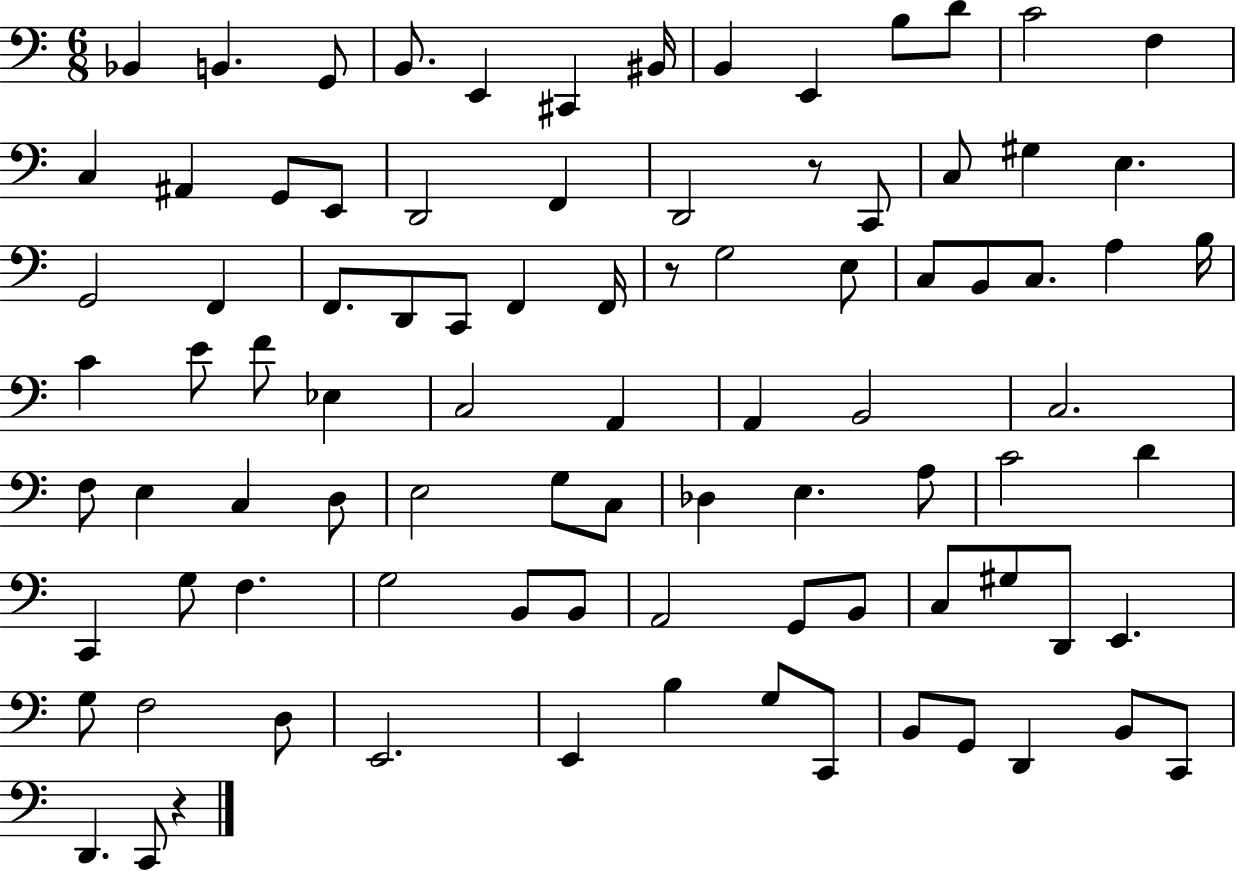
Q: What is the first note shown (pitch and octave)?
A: Bb2